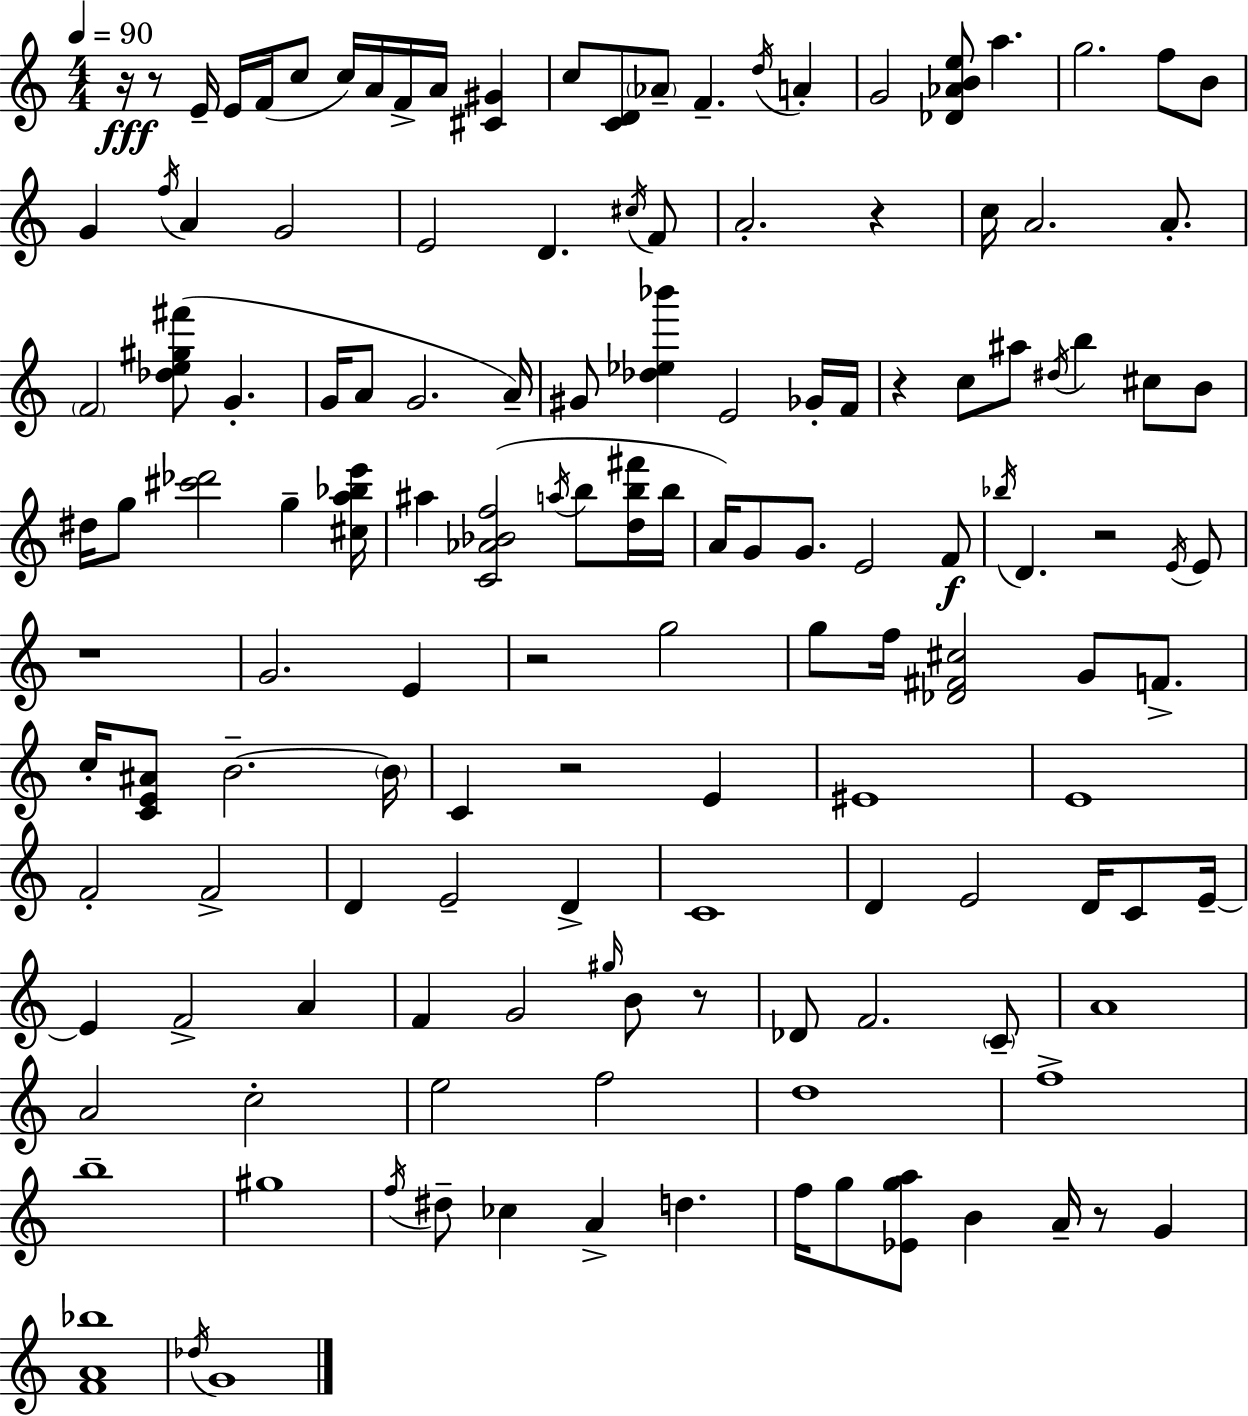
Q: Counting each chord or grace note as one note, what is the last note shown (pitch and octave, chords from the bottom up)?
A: G4